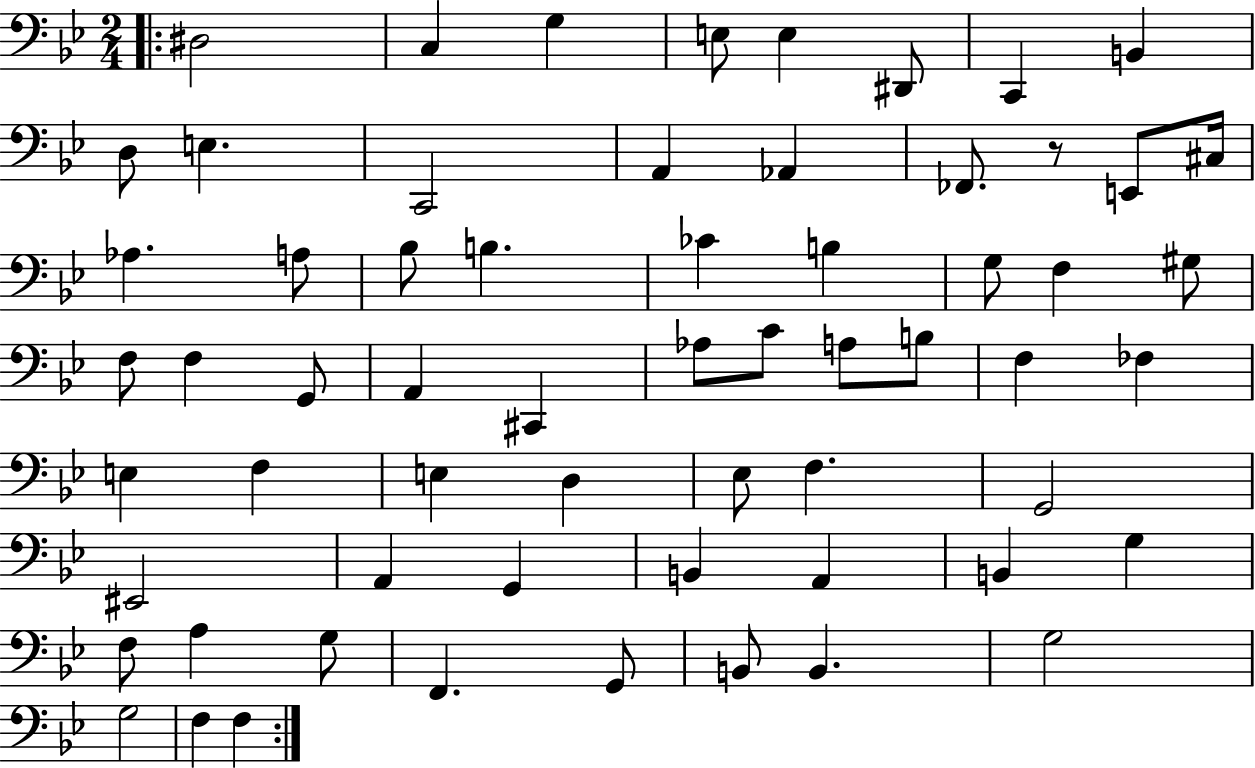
D#3/h C3/q G3/q E3/e E3/q D#2/e C2/q B2/q D3/e E3/q. C2/h A2/q Ab2/q Fb2/e. R/e E2/e C#3/s Ab3/q. A3/e Bb3/e B3/q. Cb4/q B3/q G3/e F3/q G#3/e F3/e F3/q G2/e A2/q C#2/q Ab3/e C4/e A3/e B3/e F3/q Fb3/q E3/q F3/q E3/q D3/q Eb3/e F3/q. G2/h E#2/h A2/q G2/q B2/q A2/q B2/q G3/q F3/e A3/q G3/e F2/q. G2/e B2/e B2/q. G3/h G3/h F3/q F3/q